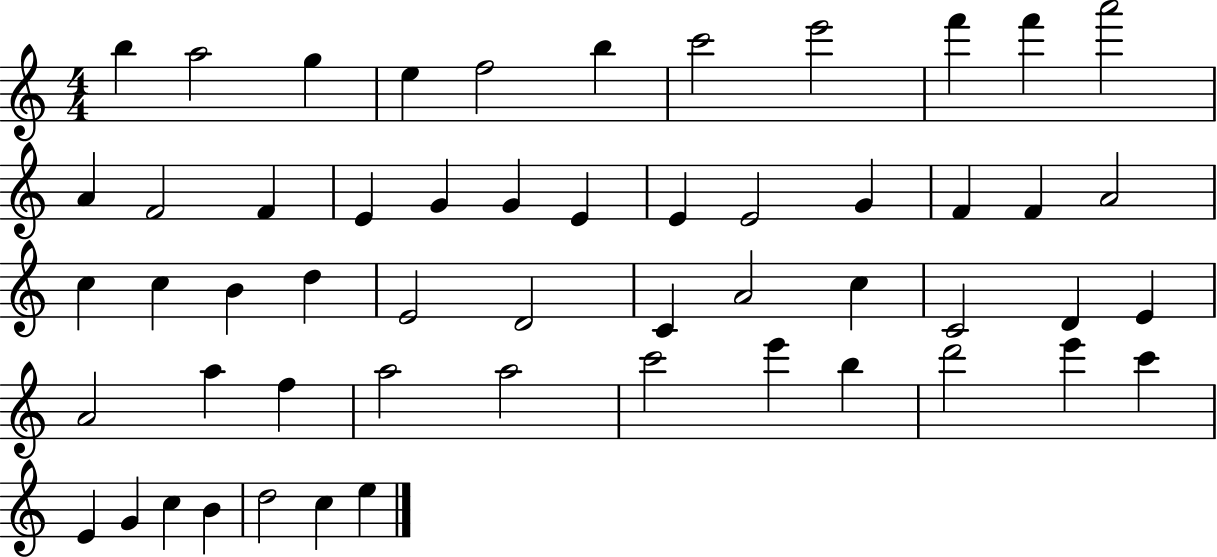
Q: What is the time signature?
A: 4/4